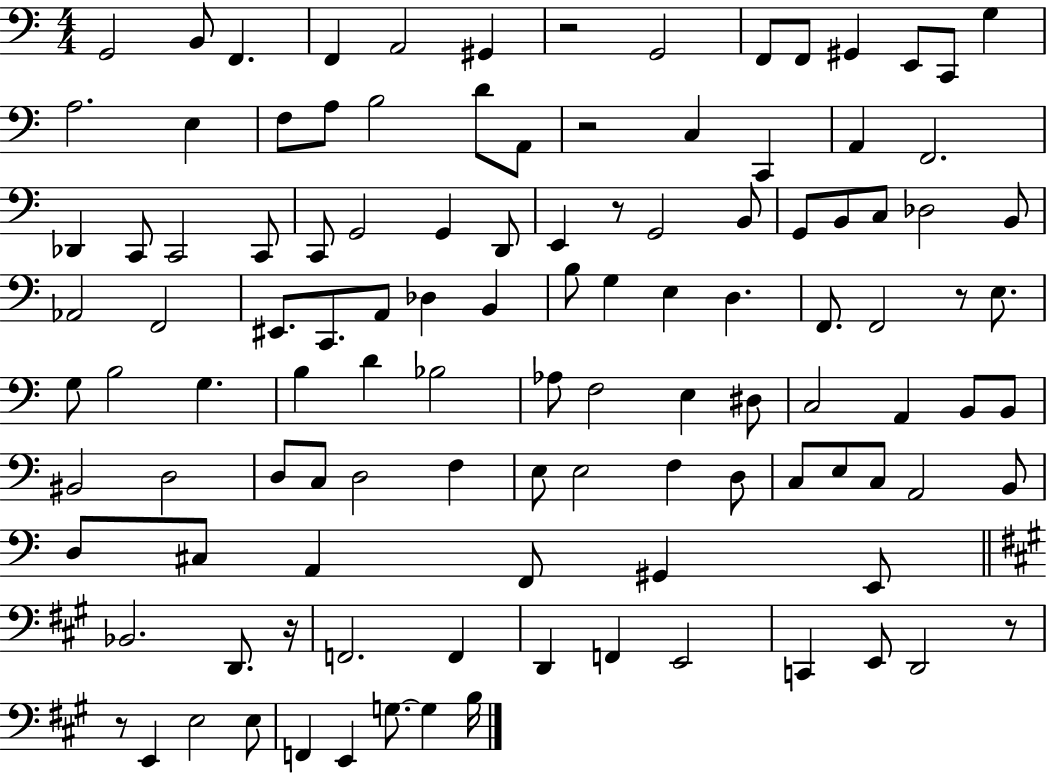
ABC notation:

X:1
T:
M:4/4
L:1/8
K:C clef=bass
G,,4 B,, F,,3 | F,,2 A,,4 ^G,,2 | z4 G,,4 | F,, F,, ^G,,2 E,, C,, =G,2 |
A,6 E,2 | F, A, B,4 D A,, | z4 C,2 C,,2 | A,,2 F,,6 |
_D,,2 C,, C,,4 C,, | C,, G,,4 G,,2 D,, | E,,2 z G,,4 B,, | G,, B,, C, _D,4 B,, |
_A,,4 F,,4 | ^E,,3/2 C,,3/2 A,, _D,2 B,,2 | B, G,2 E,2 D,3 | F,,3/2 F,,4 z E,3/2 |
G, B,4 G,3 | B,2 D2 _B,4 | _A, F,4 E,2 ^D, | C,4 A,,2 B,, B,, |
^B,,4 D,4 | D, C, D,4 F,2 | E, E,4 F,2 D, | C, E, C, A,,4 B,, |
D, ^C, A,,2 F,, ^G,,2 E,, ||
K:A clef=bass
_B,,6 D,,3/2 z/2 | =F,,6 =F,,2 | D,,2 =F,,2 E,,4 | =C,,2 E,, D,,4 z |
z E,,2 E,4 E, | =F,,2 E,,2 =G,3/2- =G,2 B,/2 |]